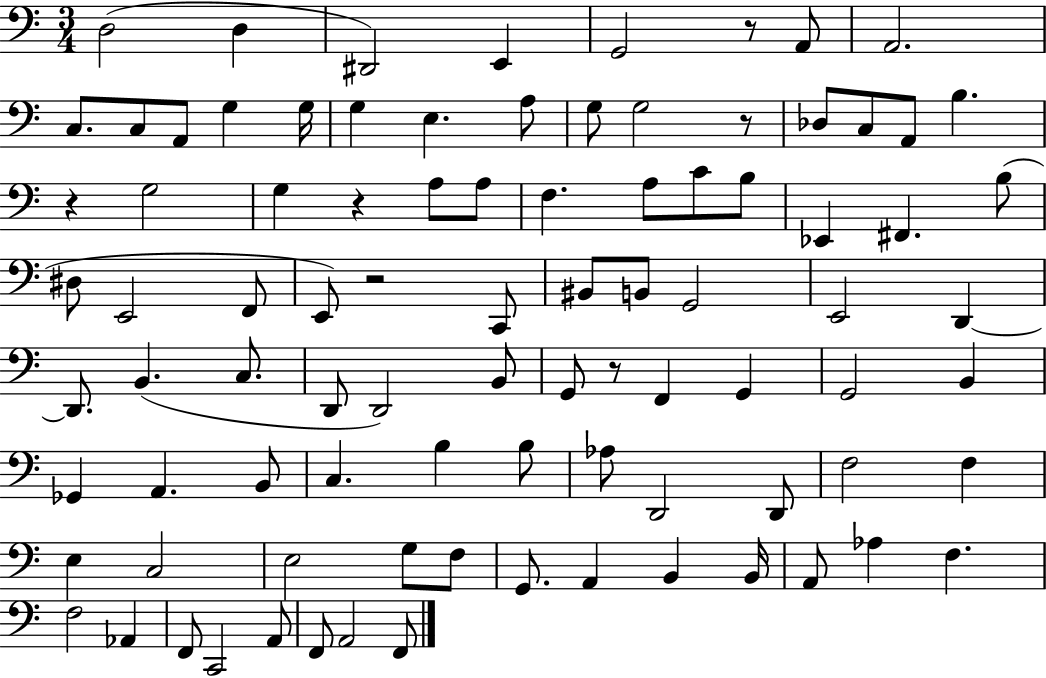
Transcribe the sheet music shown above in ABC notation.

X:1
T:
M:3/4
L:1/8
K:C clef=bass
(D,4 D,2 | ^D,,4) E,,2 | G,,4 z A,, | A,,6 |
C,3/2 C, A,, G,2 G,/2 | G,2 E,3 A, | G, G,4 z | _D, C, A,, B,3 |
z2 G,4 | G,2 z2 A, A, | F,3 A, C B, | _E,,2 ^F,,3 (B, |
^D, E,,4 F,, | E,,) z4 C,, | ^B,, =B,, G,,4 | E,,4 D,,2- |
D,,3/2 (B,,3 C,3/2 | D,, D,,4) B,, | G,, z F,,2 G,,2 | G,,4 B,,2 |
_G,,2 A,,3 B,, | C,3 B,2 B, | _A, D,,4 D,, | F,4 F,2 |
E,2 C,4 | E,4 G, F, | G,,3/2 A,,2 B,,2 B,,/2 | A,, _A,2 F,3 |
F,4 _A,,2 | F,, C,,4 A,, | F,, A,,4 F,, |]